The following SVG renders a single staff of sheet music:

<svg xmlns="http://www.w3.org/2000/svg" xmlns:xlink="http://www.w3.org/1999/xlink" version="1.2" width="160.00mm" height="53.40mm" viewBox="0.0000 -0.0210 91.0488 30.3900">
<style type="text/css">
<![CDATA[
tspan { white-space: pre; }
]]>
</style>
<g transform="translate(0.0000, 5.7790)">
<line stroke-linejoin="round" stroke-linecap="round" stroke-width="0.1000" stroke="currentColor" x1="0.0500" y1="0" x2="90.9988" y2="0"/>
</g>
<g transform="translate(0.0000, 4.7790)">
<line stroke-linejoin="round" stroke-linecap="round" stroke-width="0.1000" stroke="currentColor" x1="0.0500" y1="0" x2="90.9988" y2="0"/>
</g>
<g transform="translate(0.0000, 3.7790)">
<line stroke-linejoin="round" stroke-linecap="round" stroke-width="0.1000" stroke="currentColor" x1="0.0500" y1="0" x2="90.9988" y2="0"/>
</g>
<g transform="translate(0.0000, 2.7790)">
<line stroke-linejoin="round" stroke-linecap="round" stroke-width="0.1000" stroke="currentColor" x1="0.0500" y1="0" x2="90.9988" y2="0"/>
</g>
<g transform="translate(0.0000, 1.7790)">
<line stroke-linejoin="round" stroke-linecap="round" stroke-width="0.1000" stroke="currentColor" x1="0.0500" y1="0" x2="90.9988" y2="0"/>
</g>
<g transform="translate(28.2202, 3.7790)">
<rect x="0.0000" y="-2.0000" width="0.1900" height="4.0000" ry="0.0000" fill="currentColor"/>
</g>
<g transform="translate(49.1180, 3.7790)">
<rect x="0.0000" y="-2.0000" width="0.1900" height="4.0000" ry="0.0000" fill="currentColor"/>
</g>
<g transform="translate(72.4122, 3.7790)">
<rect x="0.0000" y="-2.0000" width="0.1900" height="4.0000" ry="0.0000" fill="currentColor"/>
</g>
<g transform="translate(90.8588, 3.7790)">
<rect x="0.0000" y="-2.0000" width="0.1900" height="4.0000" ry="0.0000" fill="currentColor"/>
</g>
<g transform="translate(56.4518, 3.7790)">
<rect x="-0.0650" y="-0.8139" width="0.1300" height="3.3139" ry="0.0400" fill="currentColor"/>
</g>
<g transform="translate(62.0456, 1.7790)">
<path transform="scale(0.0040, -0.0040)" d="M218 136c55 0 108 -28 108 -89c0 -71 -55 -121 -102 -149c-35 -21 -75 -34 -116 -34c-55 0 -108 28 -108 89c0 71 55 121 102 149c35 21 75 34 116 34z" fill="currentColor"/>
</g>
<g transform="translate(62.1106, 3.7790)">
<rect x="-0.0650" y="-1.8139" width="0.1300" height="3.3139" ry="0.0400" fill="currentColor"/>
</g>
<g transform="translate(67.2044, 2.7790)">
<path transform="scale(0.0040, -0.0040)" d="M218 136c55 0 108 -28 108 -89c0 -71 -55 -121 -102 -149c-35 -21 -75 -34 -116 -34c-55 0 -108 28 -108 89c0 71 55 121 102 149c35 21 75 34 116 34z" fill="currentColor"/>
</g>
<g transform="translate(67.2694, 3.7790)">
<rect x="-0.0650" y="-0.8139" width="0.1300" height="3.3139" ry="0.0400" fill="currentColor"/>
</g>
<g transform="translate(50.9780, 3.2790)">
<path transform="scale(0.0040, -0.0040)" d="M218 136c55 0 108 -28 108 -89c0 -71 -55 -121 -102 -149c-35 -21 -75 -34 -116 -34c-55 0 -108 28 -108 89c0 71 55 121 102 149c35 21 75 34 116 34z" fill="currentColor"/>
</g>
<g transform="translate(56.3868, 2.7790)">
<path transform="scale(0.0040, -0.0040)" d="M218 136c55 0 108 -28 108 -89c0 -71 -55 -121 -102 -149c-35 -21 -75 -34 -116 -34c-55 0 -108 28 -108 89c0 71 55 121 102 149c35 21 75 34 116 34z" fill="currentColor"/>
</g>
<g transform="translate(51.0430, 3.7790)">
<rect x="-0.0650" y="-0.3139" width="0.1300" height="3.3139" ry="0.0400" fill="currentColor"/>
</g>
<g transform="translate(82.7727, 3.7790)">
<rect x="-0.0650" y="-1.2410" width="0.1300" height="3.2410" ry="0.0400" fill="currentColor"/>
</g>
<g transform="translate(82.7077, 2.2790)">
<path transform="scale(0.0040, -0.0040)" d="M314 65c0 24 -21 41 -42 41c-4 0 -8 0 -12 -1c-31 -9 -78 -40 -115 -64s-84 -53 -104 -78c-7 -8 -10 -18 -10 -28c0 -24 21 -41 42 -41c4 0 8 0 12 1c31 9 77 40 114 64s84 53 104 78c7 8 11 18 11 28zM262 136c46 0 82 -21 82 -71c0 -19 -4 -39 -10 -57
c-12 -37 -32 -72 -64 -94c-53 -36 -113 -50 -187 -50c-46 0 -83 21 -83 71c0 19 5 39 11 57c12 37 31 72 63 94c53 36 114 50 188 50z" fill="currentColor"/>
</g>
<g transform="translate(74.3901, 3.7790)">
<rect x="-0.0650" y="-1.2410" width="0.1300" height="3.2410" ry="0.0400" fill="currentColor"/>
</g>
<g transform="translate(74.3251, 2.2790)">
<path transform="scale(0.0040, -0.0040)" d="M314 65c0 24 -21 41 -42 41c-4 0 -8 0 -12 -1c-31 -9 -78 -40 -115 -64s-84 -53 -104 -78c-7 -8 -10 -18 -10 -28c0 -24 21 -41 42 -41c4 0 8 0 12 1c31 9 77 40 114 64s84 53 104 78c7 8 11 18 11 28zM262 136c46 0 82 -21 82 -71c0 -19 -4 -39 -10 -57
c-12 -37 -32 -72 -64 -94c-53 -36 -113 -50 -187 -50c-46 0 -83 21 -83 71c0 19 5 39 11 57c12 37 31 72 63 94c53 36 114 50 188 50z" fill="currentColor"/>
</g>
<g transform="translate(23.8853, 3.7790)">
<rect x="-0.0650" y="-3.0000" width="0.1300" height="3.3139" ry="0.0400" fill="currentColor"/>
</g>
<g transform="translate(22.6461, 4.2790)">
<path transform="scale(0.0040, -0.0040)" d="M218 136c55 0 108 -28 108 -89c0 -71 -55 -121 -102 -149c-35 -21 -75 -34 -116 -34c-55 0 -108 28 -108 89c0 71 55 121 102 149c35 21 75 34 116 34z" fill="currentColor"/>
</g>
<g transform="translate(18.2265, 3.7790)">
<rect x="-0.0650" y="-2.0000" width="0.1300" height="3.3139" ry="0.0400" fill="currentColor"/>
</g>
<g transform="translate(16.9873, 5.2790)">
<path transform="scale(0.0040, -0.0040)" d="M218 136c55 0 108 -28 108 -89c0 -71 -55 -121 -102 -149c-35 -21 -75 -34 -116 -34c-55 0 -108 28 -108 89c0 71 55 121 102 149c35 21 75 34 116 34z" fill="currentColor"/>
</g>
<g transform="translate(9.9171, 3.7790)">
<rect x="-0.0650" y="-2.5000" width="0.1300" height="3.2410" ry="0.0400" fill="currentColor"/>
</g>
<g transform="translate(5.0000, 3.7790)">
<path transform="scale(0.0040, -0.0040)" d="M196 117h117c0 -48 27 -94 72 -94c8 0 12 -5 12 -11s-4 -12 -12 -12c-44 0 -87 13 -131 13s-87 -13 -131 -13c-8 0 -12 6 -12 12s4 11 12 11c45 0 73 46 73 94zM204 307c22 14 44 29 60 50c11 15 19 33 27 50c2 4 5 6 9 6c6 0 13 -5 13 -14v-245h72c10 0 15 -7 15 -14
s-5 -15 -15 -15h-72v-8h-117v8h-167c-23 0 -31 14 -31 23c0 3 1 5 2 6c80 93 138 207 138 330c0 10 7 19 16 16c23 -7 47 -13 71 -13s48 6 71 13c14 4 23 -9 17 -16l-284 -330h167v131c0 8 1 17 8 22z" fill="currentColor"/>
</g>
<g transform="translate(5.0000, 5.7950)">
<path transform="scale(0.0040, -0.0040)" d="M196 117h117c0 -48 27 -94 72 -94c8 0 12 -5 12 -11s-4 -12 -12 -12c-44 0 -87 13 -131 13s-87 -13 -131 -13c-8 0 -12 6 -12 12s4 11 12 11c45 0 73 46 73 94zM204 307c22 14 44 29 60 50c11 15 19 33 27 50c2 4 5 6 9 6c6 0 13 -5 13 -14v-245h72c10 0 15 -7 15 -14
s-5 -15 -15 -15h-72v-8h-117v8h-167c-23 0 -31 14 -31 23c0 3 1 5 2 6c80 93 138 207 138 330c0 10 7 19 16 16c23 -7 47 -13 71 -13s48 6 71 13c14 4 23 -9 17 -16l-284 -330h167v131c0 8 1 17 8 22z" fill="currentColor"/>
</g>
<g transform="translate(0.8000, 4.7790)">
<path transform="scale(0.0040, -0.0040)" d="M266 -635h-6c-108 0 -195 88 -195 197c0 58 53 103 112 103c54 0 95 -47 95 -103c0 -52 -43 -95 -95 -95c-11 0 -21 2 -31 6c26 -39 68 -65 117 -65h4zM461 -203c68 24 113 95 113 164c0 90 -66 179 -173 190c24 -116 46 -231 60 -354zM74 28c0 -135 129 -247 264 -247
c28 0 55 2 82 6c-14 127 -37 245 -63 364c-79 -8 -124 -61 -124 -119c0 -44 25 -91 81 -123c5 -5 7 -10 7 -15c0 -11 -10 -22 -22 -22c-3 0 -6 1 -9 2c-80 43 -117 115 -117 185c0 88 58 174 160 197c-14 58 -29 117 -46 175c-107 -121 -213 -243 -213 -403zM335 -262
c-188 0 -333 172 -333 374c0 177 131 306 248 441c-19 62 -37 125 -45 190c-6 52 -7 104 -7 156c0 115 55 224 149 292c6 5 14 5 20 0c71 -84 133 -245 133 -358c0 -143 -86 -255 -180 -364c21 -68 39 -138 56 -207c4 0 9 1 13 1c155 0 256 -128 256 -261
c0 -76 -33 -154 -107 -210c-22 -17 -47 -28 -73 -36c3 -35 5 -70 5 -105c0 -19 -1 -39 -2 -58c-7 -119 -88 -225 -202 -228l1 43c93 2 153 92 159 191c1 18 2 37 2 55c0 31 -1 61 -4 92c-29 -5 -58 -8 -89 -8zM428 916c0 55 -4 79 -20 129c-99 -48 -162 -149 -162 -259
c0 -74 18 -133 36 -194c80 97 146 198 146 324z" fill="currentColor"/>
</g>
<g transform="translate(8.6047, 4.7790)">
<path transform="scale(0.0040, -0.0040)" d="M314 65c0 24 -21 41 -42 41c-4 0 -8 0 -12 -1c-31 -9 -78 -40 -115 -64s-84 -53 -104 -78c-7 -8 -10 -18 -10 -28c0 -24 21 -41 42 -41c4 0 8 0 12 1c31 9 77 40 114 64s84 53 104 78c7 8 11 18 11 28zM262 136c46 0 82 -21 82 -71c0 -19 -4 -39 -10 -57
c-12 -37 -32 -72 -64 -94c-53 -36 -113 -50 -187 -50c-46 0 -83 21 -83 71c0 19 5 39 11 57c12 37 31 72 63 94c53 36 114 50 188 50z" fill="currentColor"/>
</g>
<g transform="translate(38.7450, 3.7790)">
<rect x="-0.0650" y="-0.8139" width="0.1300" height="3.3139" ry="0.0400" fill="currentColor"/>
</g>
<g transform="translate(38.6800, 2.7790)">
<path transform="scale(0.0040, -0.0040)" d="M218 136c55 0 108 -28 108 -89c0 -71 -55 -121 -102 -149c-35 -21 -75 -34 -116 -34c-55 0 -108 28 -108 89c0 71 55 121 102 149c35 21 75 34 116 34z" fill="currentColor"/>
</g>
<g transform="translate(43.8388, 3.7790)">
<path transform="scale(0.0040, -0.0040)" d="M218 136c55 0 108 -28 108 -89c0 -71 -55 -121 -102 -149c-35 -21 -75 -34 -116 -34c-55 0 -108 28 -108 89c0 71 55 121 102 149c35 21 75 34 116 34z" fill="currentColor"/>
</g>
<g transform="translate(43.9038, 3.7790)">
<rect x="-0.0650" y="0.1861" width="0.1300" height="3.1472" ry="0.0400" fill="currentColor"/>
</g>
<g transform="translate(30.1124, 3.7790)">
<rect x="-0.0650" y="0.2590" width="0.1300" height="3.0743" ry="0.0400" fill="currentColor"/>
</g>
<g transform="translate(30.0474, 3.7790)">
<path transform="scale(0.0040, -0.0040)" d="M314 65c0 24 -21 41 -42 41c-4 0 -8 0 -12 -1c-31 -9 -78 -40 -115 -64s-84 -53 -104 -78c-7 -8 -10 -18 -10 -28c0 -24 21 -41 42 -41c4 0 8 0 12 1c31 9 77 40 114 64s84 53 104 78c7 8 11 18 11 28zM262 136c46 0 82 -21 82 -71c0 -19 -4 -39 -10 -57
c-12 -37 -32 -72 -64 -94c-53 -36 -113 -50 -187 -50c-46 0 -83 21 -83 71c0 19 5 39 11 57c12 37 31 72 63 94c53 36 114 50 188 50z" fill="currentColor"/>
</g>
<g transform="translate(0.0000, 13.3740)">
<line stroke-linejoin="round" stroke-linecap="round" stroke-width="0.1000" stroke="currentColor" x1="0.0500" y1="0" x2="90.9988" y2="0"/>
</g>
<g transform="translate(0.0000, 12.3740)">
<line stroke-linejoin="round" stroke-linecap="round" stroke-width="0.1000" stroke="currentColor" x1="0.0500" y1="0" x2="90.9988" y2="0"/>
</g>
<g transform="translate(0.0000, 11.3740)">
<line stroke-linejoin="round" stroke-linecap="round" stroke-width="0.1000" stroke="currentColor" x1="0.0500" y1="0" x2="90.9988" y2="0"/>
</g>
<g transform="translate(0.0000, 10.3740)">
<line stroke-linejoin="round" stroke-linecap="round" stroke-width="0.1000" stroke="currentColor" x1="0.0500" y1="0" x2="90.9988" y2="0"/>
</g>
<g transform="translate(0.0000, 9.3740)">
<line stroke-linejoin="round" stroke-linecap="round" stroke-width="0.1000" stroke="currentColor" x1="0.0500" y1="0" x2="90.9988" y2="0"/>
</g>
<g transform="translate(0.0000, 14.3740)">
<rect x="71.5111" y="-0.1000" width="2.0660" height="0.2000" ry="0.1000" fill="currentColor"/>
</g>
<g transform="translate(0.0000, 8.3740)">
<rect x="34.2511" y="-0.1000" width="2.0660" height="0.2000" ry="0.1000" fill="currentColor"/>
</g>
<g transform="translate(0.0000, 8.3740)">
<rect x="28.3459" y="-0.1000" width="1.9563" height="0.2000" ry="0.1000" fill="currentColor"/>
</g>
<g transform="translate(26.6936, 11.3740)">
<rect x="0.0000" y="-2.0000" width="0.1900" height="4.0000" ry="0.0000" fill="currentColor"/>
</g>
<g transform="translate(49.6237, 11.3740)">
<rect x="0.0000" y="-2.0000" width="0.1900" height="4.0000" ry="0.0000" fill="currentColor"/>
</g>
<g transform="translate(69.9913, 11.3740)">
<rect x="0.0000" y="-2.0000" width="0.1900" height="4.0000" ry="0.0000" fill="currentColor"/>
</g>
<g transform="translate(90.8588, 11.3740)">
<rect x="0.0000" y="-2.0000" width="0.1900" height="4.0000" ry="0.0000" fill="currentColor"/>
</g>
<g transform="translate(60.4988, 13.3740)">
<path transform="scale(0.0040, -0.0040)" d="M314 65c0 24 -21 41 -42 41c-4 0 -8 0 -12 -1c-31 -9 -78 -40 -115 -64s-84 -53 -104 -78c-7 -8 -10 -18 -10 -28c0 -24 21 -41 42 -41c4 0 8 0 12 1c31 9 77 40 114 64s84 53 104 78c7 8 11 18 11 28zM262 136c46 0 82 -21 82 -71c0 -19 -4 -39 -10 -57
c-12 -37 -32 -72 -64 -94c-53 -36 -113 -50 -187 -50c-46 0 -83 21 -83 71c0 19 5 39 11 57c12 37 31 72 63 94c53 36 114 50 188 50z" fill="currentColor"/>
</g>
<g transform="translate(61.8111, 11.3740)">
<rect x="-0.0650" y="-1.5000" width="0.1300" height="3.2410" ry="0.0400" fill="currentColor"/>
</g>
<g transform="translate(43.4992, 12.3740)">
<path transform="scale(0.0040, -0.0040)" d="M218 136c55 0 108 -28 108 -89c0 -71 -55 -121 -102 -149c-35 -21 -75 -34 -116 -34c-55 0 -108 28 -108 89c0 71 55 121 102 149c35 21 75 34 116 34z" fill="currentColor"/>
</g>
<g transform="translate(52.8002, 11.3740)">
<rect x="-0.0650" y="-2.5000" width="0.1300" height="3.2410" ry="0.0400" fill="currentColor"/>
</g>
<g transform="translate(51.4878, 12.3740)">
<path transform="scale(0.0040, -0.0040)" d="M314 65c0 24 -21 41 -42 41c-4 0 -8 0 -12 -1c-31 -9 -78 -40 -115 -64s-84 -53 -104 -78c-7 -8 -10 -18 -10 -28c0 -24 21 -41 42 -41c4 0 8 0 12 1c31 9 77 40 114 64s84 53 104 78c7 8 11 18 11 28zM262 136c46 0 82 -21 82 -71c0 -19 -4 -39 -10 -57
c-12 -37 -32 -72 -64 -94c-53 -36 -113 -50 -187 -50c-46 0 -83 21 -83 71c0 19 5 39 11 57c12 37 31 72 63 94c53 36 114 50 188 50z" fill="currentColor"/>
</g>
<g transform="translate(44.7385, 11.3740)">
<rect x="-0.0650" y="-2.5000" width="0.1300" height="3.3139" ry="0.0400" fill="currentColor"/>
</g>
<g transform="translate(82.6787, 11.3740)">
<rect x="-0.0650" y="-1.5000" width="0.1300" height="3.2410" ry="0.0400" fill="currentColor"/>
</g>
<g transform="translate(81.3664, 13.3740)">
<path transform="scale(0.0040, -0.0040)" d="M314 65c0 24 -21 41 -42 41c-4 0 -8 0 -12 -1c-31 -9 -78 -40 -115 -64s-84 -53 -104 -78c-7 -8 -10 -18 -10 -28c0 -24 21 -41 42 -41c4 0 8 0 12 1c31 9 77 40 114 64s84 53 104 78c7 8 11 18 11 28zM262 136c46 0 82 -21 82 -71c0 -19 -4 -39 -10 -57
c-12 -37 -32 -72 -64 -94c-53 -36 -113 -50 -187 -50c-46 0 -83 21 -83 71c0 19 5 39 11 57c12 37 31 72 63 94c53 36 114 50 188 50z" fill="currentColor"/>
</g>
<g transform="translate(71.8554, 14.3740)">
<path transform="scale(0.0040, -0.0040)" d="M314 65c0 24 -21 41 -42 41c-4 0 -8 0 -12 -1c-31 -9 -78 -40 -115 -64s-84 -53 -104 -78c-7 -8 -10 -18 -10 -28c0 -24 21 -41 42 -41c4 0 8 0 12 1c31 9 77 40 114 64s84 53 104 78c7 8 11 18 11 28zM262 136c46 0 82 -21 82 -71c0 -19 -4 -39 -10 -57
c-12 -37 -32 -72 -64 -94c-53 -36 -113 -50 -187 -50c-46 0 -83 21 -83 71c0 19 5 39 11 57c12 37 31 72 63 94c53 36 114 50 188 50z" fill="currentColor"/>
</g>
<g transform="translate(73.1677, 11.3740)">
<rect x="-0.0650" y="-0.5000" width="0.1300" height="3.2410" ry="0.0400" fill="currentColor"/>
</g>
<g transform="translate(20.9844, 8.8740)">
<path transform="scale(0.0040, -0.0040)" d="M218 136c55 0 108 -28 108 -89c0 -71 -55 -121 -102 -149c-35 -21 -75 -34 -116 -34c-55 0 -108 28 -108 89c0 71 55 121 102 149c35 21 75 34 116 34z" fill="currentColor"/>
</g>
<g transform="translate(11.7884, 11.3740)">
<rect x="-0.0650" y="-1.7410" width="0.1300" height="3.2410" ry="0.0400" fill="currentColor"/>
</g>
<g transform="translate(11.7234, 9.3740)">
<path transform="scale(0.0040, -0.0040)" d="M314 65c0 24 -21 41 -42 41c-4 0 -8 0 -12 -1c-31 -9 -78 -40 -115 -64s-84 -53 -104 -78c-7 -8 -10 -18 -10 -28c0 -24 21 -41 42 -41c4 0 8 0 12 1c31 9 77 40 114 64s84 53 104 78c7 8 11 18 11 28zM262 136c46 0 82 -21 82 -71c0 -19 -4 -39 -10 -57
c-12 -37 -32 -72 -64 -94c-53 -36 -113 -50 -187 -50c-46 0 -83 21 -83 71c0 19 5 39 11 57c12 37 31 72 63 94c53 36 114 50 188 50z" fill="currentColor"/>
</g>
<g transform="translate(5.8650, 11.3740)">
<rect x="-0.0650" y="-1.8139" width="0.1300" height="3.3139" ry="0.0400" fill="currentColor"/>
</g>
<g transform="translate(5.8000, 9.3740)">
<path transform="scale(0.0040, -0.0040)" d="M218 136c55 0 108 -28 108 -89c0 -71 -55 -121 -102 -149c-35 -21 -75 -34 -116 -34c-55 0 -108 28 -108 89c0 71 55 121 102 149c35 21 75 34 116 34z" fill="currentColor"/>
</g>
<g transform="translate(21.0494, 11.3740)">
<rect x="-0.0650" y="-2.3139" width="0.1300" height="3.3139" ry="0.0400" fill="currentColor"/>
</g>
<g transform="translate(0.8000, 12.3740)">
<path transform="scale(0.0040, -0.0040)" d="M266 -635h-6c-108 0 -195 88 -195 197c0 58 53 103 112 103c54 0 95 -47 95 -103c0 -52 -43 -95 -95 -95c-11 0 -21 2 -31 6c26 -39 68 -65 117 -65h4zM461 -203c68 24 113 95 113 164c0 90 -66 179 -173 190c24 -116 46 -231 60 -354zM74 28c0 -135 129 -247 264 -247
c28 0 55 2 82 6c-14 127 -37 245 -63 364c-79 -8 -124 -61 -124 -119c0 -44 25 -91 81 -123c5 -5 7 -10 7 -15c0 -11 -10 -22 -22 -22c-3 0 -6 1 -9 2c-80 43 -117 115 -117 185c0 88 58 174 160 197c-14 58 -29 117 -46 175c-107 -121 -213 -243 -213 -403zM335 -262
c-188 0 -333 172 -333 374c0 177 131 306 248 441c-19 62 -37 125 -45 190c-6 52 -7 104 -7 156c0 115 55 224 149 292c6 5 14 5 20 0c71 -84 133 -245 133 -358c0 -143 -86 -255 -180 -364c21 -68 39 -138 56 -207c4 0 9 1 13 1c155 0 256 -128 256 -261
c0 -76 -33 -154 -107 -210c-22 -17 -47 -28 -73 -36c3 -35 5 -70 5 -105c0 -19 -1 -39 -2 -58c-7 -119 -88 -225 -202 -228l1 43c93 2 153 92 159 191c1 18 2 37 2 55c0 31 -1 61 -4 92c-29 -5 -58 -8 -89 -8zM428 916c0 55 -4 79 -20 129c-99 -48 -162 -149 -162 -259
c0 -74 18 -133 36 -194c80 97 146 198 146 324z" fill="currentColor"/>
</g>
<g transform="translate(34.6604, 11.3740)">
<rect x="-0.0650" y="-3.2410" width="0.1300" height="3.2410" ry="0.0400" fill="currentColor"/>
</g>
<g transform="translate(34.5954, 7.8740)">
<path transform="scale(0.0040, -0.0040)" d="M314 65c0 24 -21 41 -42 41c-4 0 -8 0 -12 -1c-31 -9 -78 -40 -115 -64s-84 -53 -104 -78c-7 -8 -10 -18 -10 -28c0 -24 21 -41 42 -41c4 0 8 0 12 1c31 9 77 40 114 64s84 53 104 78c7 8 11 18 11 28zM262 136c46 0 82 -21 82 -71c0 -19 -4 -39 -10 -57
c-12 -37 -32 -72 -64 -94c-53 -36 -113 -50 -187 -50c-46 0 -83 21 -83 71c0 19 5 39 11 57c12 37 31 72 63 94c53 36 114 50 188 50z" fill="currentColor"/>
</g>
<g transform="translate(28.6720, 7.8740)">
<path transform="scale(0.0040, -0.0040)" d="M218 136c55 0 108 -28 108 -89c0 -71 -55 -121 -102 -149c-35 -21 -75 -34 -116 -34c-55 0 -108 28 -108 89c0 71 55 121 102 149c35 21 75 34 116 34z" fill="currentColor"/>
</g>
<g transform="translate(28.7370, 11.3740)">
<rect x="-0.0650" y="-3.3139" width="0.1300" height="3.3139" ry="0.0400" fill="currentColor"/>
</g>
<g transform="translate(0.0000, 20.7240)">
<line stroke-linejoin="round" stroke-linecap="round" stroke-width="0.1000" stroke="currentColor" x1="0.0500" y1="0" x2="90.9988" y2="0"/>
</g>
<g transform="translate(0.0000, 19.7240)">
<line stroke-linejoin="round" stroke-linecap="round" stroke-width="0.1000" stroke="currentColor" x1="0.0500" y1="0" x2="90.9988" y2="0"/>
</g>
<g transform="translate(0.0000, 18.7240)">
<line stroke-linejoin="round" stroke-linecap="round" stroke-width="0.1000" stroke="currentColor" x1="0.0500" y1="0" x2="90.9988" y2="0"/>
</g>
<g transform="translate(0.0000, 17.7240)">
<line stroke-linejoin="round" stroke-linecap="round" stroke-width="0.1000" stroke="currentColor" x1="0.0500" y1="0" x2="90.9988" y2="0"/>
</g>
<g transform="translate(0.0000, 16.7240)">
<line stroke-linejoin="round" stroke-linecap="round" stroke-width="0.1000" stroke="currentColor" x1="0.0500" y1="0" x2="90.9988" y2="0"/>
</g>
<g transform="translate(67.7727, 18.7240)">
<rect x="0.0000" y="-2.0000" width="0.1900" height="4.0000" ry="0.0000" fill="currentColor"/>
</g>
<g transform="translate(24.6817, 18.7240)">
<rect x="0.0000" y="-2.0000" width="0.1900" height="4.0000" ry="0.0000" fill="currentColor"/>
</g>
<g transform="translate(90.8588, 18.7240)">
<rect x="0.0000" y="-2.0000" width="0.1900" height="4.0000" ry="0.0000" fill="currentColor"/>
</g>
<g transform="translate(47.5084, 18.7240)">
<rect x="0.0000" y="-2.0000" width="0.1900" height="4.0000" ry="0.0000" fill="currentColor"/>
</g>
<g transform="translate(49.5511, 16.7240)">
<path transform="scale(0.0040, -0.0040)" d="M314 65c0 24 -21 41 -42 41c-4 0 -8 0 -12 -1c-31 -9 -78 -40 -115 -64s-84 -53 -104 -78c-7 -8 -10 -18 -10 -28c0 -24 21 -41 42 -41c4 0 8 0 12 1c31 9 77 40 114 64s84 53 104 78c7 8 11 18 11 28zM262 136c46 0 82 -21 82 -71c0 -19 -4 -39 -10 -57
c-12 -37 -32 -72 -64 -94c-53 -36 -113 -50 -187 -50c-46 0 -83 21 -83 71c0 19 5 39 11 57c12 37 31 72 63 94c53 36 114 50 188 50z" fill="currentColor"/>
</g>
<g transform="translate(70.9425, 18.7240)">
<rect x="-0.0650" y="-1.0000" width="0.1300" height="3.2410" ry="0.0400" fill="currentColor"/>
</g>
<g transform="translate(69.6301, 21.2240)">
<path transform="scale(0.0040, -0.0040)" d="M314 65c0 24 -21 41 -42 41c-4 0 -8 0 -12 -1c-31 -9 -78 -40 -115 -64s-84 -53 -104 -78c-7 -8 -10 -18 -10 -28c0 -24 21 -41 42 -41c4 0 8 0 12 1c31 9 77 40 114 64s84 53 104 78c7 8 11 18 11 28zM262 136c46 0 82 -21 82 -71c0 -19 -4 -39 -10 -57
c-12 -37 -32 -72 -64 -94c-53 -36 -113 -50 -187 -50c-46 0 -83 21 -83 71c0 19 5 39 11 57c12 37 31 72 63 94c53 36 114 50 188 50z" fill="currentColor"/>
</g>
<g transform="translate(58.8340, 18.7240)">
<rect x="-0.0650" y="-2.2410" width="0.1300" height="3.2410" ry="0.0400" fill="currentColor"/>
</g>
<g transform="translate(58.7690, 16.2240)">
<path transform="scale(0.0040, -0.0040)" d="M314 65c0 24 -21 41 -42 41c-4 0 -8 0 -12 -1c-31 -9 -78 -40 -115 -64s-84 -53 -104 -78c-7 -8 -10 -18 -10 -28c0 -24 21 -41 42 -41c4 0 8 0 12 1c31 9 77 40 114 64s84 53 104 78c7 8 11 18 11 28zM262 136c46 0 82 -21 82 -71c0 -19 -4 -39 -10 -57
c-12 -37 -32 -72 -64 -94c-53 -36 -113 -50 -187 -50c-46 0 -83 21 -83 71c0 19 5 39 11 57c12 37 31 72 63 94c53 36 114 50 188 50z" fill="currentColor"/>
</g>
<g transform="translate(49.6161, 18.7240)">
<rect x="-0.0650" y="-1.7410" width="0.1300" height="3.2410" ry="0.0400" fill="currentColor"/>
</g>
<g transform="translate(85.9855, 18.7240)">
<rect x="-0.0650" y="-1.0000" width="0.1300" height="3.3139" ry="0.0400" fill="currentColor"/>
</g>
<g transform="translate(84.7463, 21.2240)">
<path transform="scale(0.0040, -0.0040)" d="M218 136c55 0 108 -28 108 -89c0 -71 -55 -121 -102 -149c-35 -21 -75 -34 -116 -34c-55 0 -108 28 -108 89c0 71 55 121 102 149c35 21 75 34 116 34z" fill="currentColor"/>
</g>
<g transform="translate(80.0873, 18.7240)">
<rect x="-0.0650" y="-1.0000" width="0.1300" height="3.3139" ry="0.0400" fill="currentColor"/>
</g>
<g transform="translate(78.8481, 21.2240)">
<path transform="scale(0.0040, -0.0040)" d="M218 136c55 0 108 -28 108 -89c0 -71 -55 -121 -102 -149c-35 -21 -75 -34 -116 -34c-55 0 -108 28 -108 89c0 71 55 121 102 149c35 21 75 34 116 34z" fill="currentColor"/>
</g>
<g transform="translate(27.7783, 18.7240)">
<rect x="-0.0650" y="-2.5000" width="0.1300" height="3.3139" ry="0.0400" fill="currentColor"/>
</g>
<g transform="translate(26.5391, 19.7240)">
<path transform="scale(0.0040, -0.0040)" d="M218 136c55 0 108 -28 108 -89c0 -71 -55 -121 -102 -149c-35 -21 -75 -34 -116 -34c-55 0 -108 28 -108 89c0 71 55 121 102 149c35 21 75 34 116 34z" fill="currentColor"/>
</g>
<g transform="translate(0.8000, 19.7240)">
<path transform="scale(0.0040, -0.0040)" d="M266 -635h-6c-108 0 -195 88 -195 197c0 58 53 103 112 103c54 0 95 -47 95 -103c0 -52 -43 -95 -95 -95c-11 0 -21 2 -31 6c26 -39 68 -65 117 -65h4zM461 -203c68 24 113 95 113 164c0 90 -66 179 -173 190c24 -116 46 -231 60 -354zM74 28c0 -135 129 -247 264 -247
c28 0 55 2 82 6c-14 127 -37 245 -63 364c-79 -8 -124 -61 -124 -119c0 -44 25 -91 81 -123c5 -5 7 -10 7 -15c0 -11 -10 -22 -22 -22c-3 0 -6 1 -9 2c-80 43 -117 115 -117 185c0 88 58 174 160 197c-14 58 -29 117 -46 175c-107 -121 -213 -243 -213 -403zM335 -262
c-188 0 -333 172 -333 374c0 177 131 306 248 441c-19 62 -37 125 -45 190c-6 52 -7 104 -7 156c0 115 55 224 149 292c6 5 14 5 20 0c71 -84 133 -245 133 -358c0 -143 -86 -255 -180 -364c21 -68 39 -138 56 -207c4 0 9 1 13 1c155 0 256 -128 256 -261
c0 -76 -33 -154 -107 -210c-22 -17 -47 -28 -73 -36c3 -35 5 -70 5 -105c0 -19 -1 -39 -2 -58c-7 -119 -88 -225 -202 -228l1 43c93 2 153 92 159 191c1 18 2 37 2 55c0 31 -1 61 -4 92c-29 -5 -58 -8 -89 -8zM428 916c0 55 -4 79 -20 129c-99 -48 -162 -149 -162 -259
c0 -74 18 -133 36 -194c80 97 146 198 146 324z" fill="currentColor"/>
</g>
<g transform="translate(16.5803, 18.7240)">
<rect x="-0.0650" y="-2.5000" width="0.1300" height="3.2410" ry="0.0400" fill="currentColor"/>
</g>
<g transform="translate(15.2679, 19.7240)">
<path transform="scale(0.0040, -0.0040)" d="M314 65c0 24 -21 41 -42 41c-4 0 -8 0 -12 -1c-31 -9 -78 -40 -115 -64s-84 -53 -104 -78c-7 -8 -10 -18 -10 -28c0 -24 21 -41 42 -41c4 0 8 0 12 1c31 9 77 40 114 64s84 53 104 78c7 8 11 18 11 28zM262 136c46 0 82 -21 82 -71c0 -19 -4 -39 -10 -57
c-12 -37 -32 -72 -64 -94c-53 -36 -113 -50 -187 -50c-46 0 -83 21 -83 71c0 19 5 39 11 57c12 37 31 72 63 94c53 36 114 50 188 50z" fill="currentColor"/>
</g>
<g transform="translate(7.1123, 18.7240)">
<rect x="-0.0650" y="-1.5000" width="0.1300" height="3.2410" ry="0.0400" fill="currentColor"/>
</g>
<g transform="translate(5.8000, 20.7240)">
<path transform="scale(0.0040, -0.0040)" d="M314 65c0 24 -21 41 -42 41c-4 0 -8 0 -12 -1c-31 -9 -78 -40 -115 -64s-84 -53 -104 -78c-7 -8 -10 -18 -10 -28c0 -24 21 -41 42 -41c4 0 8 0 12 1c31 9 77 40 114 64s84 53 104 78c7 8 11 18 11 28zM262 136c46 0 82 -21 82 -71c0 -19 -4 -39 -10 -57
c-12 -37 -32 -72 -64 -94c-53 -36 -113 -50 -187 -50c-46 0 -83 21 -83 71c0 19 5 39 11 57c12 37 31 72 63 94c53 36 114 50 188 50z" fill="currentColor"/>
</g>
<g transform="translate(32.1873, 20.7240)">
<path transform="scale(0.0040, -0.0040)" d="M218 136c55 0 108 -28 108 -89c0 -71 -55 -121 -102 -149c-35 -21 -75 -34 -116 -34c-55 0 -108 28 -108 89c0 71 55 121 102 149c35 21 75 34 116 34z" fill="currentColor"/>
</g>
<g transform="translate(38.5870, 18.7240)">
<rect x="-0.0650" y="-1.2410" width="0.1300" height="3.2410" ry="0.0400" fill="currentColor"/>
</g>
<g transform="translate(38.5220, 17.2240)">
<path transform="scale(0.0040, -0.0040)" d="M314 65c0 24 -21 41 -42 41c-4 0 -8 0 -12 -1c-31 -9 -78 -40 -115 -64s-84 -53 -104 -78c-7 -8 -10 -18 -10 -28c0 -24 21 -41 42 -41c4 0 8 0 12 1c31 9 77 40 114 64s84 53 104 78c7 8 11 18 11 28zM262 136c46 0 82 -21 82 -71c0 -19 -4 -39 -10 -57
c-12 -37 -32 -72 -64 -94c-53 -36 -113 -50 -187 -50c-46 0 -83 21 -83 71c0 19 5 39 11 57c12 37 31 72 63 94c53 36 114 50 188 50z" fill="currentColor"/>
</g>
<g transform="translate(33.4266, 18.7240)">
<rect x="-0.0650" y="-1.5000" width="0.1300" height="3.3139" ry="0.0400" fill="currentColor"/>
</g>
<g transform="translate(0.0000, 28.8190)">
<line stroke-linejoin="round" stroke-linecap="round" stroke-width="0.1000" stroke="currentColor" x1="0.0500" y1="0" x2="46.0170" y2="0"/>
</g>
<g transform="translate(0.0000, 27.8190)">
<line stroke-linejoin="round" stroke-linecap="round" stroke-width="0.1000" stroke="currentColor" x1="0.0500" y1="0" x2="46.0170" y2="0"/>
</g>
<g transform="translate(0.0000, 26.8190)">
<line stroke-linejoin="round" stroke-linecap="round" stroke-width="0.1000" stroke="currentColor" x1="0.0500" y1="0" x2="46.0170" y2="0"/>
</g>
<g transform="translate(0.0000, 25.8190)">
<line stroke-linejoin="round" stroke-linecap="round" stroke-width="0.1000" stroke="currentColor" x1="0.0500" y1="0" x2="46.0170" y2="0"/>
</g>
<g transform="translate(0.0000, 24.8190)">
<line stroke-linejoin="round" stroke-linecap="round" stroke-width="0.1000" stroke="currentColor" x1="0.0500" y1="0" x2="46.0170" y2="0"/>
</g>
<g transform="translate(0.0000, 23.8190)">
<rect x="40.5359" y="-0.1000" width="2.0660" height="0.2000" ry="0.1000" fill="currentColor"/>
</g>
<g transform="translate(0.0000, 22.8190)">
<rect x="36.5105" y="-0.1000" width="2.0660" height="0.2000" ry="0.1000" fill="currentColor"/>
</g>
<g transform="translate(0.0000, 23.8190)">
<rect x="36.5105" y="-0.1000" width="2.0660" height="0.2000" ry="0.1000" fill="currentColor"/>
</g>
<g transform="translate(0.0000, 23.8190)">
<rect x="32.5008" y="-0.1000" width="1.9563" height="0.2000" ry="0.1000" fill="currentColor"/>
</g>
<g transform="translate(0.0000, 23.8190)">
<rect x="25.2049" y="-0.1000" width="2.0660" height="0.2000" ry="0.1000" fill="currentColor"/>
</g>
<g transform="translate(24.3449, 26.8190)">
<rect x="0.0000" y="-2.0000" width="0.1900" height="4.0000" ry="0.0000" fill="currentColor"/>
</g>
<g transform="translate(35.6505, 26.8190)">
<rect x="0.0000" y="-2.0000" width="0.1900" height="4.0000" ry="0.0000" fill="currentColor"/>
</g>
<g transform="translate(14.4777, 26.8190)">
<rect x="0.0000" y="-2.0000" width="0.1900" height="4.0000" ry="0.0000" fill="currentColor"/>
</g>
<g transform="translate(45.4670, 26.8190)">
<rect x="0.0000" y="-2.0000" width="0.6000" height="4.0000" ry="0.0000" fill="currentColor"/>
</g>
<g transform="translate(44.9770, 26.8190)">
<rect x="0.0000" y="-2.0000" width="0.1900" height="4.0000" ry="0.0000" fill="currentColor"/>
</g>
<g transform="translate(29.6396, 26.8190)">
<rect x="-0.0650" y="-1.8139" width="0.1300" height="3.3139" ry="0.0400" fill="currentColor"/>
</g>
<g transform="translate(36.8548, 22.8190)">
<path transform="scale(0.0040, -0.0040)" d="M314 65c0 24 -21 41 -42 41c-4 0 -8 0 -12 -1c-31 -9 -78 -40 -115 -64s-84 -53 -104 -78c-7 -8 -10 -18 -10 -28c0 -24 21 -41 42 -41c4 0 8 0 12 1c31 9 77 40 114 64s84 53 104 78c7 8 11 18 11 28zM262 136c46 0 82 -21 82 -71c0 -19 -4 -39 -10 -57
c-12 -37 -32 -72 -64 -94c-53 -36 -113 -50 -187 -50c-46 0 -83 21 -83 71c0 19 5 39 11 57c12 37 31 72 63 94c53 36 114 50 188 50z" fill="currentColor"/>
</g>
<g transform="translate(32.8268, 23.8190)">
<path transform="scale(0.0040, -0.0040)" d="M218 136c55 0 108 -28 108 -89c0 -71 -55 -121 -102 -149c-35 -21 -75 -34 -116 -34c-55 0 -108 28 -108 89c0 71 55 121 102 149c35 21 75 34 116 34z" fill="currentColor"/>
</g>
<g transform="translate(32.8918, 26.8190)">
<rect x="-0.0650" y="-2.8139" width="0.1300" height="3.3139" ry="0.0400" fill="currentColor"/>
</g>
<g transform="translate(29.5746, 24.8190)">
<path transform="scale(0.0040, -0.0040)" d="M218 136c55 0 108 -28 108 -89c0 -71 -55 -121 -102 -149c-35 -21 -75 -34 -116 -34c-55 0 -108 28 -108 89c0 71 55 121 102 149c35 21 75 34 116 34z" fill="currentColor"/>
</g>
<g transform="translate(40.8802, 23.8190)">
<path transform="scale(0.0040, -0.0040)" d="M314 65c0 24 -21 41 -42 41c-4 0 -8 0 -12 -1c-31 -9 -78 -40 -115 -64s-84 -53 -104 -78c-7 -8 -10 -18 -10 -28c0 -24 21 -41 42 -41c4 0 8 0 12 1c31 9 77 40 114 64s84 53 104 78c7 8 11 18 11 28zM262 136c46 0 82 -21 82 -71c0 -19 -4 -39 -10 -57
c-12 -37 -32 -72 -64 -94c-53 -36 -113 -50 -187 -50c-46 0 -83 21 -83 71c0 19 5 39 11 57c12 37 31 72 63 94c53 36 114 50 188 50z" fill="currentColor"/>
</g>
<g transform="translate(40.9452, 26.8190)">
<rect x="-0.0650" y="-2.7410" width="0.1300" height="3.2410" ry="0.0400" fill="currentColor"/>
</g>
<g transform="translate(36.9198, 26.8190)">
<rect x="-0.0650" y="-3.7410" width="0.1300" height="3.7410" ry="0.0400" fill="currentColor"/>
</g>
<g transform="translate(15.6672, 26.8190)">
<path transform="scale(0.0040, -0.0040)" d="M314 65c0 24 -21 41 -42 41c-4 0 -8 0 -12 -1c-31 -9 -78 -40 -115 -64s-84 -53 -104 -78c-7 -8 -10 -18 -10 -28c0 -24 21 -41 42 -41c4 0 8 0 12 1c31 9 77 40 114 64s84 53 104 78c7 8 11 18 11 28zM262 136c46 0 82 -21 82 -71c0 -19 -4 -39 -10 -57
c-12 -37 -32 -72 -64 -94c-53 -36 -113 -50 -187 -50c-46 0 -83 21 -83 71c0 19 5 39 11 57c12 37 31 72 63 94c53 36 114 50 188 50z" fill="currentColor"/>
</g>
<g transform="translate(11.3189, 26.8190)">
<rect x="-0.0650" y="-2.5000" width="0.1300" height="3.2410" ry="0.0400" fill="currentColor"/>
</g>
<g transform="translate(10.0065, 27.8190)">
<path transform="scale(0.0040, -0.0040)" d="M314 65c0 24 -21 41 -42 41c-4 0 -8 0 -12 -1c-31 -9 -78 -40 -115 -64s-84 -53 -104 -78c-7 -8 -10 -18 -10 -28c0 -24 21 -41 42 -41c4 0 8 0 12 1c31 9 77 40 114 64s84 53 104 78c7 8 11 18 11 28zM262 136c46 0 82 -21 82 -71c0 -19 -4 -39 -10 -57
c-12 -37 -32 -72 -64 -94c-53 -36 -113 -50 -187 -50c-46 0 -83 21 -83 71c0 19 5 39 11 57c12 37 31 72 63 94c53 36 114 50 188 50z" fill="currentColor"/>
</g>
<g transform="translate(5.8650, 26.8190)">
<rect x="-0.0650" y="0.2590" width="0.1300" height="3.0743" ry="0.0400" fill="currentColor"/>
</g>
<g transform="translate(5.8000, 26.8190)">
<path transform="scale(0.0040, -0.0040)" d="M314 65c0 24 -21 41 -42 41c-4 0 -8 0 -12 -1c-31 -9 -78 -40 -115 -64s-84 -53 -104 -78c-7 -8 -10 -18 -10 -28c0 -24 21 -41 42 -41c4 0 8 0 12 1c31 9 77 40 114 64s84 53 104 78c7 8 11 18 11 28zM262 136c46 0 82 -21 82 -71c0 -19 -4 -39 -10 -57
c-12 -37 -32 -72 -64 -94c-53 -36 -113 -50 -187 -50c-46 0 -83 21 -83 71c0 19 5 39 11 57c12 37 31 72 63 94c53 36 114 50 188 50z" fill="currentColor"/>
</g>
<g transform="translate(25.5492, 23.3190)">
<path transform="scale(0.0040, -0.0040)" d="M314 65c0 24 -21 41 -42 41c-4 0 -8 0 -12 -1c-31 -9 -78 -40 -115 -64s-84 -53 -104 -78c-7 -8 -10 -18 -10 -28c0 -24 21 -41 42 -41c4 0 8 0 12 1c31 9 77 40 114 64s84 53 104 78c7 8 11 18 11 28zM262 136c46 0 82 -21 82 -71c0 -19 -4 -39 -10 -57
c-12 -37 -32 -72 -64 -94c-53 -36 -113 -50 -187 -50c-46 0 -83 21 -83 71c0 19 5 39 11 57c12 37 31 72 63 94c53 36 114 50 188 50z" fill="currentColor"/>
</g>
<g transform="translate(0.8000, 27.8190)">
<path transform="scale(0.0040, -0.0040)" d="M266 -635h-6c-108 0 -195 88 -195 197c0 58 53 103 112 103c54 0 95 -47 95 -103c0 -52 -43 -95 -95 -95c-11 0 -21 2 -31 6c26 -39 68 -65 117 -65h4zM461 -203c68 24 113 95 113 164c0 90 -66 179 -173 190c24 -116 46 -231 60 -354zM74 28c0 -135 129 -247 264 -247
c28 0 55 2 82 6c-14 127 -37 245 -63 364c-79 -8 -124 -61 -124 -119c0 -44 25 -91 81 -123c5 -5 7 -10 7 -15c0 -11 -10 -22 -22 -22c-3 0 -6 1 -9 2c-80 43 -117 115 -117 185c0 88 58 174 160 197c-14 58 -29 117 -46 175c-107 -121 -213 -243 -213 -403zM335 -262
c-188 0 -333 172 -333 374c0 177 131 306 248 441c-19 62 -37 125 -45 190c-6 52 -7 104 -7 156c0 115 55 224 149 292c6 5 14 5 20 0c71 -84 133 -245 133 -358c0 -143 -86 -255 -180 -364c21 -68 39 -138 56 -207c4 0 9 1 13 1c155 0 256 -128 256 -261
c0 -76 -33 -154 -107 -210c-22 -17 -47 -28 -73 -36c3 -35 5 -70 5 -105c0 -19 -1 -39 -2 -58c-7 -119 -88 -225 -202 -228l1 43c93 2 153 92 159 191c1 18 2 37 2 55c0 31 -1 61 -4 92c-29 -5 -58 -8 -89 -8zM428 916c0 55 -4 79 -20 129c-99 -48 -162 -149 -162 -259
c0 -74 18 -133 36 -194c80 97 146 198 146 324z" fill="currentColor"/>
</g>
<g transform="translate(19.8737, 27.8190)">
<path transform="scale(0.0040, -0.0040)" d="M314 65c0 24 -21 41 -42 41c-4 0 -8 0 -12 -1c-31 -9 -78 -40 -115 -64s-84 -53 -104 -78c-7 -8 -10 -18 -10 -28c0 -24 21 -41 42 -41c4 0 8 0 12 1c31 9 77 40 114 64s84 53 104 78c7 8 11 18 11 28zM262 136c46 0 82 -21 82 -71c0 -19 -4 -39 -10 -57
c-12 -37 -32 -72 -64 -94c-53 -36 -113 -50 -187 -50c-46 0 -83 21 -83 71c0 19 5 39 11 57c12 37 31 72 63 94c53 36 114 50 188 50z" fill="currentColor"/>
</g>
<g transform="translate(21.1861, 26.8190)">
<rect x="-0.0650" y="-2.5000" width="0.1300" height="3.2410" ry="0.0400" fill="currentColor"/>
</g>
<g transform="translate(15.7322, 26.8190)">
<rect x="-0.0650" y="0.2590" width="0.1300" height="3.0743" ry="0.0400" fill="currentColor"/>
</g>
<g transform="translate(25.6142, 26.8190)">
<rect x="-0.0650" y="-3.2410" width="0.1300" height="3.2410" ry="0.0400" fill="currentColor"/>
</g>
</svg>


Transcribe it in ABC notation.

X:1
T:
M:4/4
L:1/8
K:C
G4 F2 A2 | B4 d2 B2 | c2 d2 f2 d2 | e4 e4 |
f2 f4 g2 | b2 b4 G2 | G4 E4 | C4 E4 |
E4 G4 | G2 E2 e4 | f4 g4 | D4 D2 D2 |
B4 G4 | B4 G4 | b4 f2 a2 | c'4 a4 |]